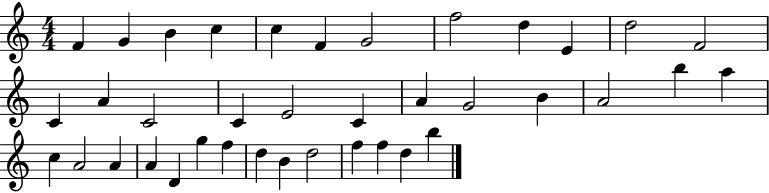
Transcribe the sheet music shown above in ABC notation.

X:1
T:
M:4/4
L:1/8
K:C
F2 G2 B2 c2 | c2 F2 G4 | f4 d2 E2 | d4 F4 |
C2 A2 C4 | C2 E4 C2 | A2 G4 B2 | A4 b2 a2 |
c2 A4 A2 | A2 D2 g2 f2 | d2 B2 d4 | f2 f2 d2 b2 |]